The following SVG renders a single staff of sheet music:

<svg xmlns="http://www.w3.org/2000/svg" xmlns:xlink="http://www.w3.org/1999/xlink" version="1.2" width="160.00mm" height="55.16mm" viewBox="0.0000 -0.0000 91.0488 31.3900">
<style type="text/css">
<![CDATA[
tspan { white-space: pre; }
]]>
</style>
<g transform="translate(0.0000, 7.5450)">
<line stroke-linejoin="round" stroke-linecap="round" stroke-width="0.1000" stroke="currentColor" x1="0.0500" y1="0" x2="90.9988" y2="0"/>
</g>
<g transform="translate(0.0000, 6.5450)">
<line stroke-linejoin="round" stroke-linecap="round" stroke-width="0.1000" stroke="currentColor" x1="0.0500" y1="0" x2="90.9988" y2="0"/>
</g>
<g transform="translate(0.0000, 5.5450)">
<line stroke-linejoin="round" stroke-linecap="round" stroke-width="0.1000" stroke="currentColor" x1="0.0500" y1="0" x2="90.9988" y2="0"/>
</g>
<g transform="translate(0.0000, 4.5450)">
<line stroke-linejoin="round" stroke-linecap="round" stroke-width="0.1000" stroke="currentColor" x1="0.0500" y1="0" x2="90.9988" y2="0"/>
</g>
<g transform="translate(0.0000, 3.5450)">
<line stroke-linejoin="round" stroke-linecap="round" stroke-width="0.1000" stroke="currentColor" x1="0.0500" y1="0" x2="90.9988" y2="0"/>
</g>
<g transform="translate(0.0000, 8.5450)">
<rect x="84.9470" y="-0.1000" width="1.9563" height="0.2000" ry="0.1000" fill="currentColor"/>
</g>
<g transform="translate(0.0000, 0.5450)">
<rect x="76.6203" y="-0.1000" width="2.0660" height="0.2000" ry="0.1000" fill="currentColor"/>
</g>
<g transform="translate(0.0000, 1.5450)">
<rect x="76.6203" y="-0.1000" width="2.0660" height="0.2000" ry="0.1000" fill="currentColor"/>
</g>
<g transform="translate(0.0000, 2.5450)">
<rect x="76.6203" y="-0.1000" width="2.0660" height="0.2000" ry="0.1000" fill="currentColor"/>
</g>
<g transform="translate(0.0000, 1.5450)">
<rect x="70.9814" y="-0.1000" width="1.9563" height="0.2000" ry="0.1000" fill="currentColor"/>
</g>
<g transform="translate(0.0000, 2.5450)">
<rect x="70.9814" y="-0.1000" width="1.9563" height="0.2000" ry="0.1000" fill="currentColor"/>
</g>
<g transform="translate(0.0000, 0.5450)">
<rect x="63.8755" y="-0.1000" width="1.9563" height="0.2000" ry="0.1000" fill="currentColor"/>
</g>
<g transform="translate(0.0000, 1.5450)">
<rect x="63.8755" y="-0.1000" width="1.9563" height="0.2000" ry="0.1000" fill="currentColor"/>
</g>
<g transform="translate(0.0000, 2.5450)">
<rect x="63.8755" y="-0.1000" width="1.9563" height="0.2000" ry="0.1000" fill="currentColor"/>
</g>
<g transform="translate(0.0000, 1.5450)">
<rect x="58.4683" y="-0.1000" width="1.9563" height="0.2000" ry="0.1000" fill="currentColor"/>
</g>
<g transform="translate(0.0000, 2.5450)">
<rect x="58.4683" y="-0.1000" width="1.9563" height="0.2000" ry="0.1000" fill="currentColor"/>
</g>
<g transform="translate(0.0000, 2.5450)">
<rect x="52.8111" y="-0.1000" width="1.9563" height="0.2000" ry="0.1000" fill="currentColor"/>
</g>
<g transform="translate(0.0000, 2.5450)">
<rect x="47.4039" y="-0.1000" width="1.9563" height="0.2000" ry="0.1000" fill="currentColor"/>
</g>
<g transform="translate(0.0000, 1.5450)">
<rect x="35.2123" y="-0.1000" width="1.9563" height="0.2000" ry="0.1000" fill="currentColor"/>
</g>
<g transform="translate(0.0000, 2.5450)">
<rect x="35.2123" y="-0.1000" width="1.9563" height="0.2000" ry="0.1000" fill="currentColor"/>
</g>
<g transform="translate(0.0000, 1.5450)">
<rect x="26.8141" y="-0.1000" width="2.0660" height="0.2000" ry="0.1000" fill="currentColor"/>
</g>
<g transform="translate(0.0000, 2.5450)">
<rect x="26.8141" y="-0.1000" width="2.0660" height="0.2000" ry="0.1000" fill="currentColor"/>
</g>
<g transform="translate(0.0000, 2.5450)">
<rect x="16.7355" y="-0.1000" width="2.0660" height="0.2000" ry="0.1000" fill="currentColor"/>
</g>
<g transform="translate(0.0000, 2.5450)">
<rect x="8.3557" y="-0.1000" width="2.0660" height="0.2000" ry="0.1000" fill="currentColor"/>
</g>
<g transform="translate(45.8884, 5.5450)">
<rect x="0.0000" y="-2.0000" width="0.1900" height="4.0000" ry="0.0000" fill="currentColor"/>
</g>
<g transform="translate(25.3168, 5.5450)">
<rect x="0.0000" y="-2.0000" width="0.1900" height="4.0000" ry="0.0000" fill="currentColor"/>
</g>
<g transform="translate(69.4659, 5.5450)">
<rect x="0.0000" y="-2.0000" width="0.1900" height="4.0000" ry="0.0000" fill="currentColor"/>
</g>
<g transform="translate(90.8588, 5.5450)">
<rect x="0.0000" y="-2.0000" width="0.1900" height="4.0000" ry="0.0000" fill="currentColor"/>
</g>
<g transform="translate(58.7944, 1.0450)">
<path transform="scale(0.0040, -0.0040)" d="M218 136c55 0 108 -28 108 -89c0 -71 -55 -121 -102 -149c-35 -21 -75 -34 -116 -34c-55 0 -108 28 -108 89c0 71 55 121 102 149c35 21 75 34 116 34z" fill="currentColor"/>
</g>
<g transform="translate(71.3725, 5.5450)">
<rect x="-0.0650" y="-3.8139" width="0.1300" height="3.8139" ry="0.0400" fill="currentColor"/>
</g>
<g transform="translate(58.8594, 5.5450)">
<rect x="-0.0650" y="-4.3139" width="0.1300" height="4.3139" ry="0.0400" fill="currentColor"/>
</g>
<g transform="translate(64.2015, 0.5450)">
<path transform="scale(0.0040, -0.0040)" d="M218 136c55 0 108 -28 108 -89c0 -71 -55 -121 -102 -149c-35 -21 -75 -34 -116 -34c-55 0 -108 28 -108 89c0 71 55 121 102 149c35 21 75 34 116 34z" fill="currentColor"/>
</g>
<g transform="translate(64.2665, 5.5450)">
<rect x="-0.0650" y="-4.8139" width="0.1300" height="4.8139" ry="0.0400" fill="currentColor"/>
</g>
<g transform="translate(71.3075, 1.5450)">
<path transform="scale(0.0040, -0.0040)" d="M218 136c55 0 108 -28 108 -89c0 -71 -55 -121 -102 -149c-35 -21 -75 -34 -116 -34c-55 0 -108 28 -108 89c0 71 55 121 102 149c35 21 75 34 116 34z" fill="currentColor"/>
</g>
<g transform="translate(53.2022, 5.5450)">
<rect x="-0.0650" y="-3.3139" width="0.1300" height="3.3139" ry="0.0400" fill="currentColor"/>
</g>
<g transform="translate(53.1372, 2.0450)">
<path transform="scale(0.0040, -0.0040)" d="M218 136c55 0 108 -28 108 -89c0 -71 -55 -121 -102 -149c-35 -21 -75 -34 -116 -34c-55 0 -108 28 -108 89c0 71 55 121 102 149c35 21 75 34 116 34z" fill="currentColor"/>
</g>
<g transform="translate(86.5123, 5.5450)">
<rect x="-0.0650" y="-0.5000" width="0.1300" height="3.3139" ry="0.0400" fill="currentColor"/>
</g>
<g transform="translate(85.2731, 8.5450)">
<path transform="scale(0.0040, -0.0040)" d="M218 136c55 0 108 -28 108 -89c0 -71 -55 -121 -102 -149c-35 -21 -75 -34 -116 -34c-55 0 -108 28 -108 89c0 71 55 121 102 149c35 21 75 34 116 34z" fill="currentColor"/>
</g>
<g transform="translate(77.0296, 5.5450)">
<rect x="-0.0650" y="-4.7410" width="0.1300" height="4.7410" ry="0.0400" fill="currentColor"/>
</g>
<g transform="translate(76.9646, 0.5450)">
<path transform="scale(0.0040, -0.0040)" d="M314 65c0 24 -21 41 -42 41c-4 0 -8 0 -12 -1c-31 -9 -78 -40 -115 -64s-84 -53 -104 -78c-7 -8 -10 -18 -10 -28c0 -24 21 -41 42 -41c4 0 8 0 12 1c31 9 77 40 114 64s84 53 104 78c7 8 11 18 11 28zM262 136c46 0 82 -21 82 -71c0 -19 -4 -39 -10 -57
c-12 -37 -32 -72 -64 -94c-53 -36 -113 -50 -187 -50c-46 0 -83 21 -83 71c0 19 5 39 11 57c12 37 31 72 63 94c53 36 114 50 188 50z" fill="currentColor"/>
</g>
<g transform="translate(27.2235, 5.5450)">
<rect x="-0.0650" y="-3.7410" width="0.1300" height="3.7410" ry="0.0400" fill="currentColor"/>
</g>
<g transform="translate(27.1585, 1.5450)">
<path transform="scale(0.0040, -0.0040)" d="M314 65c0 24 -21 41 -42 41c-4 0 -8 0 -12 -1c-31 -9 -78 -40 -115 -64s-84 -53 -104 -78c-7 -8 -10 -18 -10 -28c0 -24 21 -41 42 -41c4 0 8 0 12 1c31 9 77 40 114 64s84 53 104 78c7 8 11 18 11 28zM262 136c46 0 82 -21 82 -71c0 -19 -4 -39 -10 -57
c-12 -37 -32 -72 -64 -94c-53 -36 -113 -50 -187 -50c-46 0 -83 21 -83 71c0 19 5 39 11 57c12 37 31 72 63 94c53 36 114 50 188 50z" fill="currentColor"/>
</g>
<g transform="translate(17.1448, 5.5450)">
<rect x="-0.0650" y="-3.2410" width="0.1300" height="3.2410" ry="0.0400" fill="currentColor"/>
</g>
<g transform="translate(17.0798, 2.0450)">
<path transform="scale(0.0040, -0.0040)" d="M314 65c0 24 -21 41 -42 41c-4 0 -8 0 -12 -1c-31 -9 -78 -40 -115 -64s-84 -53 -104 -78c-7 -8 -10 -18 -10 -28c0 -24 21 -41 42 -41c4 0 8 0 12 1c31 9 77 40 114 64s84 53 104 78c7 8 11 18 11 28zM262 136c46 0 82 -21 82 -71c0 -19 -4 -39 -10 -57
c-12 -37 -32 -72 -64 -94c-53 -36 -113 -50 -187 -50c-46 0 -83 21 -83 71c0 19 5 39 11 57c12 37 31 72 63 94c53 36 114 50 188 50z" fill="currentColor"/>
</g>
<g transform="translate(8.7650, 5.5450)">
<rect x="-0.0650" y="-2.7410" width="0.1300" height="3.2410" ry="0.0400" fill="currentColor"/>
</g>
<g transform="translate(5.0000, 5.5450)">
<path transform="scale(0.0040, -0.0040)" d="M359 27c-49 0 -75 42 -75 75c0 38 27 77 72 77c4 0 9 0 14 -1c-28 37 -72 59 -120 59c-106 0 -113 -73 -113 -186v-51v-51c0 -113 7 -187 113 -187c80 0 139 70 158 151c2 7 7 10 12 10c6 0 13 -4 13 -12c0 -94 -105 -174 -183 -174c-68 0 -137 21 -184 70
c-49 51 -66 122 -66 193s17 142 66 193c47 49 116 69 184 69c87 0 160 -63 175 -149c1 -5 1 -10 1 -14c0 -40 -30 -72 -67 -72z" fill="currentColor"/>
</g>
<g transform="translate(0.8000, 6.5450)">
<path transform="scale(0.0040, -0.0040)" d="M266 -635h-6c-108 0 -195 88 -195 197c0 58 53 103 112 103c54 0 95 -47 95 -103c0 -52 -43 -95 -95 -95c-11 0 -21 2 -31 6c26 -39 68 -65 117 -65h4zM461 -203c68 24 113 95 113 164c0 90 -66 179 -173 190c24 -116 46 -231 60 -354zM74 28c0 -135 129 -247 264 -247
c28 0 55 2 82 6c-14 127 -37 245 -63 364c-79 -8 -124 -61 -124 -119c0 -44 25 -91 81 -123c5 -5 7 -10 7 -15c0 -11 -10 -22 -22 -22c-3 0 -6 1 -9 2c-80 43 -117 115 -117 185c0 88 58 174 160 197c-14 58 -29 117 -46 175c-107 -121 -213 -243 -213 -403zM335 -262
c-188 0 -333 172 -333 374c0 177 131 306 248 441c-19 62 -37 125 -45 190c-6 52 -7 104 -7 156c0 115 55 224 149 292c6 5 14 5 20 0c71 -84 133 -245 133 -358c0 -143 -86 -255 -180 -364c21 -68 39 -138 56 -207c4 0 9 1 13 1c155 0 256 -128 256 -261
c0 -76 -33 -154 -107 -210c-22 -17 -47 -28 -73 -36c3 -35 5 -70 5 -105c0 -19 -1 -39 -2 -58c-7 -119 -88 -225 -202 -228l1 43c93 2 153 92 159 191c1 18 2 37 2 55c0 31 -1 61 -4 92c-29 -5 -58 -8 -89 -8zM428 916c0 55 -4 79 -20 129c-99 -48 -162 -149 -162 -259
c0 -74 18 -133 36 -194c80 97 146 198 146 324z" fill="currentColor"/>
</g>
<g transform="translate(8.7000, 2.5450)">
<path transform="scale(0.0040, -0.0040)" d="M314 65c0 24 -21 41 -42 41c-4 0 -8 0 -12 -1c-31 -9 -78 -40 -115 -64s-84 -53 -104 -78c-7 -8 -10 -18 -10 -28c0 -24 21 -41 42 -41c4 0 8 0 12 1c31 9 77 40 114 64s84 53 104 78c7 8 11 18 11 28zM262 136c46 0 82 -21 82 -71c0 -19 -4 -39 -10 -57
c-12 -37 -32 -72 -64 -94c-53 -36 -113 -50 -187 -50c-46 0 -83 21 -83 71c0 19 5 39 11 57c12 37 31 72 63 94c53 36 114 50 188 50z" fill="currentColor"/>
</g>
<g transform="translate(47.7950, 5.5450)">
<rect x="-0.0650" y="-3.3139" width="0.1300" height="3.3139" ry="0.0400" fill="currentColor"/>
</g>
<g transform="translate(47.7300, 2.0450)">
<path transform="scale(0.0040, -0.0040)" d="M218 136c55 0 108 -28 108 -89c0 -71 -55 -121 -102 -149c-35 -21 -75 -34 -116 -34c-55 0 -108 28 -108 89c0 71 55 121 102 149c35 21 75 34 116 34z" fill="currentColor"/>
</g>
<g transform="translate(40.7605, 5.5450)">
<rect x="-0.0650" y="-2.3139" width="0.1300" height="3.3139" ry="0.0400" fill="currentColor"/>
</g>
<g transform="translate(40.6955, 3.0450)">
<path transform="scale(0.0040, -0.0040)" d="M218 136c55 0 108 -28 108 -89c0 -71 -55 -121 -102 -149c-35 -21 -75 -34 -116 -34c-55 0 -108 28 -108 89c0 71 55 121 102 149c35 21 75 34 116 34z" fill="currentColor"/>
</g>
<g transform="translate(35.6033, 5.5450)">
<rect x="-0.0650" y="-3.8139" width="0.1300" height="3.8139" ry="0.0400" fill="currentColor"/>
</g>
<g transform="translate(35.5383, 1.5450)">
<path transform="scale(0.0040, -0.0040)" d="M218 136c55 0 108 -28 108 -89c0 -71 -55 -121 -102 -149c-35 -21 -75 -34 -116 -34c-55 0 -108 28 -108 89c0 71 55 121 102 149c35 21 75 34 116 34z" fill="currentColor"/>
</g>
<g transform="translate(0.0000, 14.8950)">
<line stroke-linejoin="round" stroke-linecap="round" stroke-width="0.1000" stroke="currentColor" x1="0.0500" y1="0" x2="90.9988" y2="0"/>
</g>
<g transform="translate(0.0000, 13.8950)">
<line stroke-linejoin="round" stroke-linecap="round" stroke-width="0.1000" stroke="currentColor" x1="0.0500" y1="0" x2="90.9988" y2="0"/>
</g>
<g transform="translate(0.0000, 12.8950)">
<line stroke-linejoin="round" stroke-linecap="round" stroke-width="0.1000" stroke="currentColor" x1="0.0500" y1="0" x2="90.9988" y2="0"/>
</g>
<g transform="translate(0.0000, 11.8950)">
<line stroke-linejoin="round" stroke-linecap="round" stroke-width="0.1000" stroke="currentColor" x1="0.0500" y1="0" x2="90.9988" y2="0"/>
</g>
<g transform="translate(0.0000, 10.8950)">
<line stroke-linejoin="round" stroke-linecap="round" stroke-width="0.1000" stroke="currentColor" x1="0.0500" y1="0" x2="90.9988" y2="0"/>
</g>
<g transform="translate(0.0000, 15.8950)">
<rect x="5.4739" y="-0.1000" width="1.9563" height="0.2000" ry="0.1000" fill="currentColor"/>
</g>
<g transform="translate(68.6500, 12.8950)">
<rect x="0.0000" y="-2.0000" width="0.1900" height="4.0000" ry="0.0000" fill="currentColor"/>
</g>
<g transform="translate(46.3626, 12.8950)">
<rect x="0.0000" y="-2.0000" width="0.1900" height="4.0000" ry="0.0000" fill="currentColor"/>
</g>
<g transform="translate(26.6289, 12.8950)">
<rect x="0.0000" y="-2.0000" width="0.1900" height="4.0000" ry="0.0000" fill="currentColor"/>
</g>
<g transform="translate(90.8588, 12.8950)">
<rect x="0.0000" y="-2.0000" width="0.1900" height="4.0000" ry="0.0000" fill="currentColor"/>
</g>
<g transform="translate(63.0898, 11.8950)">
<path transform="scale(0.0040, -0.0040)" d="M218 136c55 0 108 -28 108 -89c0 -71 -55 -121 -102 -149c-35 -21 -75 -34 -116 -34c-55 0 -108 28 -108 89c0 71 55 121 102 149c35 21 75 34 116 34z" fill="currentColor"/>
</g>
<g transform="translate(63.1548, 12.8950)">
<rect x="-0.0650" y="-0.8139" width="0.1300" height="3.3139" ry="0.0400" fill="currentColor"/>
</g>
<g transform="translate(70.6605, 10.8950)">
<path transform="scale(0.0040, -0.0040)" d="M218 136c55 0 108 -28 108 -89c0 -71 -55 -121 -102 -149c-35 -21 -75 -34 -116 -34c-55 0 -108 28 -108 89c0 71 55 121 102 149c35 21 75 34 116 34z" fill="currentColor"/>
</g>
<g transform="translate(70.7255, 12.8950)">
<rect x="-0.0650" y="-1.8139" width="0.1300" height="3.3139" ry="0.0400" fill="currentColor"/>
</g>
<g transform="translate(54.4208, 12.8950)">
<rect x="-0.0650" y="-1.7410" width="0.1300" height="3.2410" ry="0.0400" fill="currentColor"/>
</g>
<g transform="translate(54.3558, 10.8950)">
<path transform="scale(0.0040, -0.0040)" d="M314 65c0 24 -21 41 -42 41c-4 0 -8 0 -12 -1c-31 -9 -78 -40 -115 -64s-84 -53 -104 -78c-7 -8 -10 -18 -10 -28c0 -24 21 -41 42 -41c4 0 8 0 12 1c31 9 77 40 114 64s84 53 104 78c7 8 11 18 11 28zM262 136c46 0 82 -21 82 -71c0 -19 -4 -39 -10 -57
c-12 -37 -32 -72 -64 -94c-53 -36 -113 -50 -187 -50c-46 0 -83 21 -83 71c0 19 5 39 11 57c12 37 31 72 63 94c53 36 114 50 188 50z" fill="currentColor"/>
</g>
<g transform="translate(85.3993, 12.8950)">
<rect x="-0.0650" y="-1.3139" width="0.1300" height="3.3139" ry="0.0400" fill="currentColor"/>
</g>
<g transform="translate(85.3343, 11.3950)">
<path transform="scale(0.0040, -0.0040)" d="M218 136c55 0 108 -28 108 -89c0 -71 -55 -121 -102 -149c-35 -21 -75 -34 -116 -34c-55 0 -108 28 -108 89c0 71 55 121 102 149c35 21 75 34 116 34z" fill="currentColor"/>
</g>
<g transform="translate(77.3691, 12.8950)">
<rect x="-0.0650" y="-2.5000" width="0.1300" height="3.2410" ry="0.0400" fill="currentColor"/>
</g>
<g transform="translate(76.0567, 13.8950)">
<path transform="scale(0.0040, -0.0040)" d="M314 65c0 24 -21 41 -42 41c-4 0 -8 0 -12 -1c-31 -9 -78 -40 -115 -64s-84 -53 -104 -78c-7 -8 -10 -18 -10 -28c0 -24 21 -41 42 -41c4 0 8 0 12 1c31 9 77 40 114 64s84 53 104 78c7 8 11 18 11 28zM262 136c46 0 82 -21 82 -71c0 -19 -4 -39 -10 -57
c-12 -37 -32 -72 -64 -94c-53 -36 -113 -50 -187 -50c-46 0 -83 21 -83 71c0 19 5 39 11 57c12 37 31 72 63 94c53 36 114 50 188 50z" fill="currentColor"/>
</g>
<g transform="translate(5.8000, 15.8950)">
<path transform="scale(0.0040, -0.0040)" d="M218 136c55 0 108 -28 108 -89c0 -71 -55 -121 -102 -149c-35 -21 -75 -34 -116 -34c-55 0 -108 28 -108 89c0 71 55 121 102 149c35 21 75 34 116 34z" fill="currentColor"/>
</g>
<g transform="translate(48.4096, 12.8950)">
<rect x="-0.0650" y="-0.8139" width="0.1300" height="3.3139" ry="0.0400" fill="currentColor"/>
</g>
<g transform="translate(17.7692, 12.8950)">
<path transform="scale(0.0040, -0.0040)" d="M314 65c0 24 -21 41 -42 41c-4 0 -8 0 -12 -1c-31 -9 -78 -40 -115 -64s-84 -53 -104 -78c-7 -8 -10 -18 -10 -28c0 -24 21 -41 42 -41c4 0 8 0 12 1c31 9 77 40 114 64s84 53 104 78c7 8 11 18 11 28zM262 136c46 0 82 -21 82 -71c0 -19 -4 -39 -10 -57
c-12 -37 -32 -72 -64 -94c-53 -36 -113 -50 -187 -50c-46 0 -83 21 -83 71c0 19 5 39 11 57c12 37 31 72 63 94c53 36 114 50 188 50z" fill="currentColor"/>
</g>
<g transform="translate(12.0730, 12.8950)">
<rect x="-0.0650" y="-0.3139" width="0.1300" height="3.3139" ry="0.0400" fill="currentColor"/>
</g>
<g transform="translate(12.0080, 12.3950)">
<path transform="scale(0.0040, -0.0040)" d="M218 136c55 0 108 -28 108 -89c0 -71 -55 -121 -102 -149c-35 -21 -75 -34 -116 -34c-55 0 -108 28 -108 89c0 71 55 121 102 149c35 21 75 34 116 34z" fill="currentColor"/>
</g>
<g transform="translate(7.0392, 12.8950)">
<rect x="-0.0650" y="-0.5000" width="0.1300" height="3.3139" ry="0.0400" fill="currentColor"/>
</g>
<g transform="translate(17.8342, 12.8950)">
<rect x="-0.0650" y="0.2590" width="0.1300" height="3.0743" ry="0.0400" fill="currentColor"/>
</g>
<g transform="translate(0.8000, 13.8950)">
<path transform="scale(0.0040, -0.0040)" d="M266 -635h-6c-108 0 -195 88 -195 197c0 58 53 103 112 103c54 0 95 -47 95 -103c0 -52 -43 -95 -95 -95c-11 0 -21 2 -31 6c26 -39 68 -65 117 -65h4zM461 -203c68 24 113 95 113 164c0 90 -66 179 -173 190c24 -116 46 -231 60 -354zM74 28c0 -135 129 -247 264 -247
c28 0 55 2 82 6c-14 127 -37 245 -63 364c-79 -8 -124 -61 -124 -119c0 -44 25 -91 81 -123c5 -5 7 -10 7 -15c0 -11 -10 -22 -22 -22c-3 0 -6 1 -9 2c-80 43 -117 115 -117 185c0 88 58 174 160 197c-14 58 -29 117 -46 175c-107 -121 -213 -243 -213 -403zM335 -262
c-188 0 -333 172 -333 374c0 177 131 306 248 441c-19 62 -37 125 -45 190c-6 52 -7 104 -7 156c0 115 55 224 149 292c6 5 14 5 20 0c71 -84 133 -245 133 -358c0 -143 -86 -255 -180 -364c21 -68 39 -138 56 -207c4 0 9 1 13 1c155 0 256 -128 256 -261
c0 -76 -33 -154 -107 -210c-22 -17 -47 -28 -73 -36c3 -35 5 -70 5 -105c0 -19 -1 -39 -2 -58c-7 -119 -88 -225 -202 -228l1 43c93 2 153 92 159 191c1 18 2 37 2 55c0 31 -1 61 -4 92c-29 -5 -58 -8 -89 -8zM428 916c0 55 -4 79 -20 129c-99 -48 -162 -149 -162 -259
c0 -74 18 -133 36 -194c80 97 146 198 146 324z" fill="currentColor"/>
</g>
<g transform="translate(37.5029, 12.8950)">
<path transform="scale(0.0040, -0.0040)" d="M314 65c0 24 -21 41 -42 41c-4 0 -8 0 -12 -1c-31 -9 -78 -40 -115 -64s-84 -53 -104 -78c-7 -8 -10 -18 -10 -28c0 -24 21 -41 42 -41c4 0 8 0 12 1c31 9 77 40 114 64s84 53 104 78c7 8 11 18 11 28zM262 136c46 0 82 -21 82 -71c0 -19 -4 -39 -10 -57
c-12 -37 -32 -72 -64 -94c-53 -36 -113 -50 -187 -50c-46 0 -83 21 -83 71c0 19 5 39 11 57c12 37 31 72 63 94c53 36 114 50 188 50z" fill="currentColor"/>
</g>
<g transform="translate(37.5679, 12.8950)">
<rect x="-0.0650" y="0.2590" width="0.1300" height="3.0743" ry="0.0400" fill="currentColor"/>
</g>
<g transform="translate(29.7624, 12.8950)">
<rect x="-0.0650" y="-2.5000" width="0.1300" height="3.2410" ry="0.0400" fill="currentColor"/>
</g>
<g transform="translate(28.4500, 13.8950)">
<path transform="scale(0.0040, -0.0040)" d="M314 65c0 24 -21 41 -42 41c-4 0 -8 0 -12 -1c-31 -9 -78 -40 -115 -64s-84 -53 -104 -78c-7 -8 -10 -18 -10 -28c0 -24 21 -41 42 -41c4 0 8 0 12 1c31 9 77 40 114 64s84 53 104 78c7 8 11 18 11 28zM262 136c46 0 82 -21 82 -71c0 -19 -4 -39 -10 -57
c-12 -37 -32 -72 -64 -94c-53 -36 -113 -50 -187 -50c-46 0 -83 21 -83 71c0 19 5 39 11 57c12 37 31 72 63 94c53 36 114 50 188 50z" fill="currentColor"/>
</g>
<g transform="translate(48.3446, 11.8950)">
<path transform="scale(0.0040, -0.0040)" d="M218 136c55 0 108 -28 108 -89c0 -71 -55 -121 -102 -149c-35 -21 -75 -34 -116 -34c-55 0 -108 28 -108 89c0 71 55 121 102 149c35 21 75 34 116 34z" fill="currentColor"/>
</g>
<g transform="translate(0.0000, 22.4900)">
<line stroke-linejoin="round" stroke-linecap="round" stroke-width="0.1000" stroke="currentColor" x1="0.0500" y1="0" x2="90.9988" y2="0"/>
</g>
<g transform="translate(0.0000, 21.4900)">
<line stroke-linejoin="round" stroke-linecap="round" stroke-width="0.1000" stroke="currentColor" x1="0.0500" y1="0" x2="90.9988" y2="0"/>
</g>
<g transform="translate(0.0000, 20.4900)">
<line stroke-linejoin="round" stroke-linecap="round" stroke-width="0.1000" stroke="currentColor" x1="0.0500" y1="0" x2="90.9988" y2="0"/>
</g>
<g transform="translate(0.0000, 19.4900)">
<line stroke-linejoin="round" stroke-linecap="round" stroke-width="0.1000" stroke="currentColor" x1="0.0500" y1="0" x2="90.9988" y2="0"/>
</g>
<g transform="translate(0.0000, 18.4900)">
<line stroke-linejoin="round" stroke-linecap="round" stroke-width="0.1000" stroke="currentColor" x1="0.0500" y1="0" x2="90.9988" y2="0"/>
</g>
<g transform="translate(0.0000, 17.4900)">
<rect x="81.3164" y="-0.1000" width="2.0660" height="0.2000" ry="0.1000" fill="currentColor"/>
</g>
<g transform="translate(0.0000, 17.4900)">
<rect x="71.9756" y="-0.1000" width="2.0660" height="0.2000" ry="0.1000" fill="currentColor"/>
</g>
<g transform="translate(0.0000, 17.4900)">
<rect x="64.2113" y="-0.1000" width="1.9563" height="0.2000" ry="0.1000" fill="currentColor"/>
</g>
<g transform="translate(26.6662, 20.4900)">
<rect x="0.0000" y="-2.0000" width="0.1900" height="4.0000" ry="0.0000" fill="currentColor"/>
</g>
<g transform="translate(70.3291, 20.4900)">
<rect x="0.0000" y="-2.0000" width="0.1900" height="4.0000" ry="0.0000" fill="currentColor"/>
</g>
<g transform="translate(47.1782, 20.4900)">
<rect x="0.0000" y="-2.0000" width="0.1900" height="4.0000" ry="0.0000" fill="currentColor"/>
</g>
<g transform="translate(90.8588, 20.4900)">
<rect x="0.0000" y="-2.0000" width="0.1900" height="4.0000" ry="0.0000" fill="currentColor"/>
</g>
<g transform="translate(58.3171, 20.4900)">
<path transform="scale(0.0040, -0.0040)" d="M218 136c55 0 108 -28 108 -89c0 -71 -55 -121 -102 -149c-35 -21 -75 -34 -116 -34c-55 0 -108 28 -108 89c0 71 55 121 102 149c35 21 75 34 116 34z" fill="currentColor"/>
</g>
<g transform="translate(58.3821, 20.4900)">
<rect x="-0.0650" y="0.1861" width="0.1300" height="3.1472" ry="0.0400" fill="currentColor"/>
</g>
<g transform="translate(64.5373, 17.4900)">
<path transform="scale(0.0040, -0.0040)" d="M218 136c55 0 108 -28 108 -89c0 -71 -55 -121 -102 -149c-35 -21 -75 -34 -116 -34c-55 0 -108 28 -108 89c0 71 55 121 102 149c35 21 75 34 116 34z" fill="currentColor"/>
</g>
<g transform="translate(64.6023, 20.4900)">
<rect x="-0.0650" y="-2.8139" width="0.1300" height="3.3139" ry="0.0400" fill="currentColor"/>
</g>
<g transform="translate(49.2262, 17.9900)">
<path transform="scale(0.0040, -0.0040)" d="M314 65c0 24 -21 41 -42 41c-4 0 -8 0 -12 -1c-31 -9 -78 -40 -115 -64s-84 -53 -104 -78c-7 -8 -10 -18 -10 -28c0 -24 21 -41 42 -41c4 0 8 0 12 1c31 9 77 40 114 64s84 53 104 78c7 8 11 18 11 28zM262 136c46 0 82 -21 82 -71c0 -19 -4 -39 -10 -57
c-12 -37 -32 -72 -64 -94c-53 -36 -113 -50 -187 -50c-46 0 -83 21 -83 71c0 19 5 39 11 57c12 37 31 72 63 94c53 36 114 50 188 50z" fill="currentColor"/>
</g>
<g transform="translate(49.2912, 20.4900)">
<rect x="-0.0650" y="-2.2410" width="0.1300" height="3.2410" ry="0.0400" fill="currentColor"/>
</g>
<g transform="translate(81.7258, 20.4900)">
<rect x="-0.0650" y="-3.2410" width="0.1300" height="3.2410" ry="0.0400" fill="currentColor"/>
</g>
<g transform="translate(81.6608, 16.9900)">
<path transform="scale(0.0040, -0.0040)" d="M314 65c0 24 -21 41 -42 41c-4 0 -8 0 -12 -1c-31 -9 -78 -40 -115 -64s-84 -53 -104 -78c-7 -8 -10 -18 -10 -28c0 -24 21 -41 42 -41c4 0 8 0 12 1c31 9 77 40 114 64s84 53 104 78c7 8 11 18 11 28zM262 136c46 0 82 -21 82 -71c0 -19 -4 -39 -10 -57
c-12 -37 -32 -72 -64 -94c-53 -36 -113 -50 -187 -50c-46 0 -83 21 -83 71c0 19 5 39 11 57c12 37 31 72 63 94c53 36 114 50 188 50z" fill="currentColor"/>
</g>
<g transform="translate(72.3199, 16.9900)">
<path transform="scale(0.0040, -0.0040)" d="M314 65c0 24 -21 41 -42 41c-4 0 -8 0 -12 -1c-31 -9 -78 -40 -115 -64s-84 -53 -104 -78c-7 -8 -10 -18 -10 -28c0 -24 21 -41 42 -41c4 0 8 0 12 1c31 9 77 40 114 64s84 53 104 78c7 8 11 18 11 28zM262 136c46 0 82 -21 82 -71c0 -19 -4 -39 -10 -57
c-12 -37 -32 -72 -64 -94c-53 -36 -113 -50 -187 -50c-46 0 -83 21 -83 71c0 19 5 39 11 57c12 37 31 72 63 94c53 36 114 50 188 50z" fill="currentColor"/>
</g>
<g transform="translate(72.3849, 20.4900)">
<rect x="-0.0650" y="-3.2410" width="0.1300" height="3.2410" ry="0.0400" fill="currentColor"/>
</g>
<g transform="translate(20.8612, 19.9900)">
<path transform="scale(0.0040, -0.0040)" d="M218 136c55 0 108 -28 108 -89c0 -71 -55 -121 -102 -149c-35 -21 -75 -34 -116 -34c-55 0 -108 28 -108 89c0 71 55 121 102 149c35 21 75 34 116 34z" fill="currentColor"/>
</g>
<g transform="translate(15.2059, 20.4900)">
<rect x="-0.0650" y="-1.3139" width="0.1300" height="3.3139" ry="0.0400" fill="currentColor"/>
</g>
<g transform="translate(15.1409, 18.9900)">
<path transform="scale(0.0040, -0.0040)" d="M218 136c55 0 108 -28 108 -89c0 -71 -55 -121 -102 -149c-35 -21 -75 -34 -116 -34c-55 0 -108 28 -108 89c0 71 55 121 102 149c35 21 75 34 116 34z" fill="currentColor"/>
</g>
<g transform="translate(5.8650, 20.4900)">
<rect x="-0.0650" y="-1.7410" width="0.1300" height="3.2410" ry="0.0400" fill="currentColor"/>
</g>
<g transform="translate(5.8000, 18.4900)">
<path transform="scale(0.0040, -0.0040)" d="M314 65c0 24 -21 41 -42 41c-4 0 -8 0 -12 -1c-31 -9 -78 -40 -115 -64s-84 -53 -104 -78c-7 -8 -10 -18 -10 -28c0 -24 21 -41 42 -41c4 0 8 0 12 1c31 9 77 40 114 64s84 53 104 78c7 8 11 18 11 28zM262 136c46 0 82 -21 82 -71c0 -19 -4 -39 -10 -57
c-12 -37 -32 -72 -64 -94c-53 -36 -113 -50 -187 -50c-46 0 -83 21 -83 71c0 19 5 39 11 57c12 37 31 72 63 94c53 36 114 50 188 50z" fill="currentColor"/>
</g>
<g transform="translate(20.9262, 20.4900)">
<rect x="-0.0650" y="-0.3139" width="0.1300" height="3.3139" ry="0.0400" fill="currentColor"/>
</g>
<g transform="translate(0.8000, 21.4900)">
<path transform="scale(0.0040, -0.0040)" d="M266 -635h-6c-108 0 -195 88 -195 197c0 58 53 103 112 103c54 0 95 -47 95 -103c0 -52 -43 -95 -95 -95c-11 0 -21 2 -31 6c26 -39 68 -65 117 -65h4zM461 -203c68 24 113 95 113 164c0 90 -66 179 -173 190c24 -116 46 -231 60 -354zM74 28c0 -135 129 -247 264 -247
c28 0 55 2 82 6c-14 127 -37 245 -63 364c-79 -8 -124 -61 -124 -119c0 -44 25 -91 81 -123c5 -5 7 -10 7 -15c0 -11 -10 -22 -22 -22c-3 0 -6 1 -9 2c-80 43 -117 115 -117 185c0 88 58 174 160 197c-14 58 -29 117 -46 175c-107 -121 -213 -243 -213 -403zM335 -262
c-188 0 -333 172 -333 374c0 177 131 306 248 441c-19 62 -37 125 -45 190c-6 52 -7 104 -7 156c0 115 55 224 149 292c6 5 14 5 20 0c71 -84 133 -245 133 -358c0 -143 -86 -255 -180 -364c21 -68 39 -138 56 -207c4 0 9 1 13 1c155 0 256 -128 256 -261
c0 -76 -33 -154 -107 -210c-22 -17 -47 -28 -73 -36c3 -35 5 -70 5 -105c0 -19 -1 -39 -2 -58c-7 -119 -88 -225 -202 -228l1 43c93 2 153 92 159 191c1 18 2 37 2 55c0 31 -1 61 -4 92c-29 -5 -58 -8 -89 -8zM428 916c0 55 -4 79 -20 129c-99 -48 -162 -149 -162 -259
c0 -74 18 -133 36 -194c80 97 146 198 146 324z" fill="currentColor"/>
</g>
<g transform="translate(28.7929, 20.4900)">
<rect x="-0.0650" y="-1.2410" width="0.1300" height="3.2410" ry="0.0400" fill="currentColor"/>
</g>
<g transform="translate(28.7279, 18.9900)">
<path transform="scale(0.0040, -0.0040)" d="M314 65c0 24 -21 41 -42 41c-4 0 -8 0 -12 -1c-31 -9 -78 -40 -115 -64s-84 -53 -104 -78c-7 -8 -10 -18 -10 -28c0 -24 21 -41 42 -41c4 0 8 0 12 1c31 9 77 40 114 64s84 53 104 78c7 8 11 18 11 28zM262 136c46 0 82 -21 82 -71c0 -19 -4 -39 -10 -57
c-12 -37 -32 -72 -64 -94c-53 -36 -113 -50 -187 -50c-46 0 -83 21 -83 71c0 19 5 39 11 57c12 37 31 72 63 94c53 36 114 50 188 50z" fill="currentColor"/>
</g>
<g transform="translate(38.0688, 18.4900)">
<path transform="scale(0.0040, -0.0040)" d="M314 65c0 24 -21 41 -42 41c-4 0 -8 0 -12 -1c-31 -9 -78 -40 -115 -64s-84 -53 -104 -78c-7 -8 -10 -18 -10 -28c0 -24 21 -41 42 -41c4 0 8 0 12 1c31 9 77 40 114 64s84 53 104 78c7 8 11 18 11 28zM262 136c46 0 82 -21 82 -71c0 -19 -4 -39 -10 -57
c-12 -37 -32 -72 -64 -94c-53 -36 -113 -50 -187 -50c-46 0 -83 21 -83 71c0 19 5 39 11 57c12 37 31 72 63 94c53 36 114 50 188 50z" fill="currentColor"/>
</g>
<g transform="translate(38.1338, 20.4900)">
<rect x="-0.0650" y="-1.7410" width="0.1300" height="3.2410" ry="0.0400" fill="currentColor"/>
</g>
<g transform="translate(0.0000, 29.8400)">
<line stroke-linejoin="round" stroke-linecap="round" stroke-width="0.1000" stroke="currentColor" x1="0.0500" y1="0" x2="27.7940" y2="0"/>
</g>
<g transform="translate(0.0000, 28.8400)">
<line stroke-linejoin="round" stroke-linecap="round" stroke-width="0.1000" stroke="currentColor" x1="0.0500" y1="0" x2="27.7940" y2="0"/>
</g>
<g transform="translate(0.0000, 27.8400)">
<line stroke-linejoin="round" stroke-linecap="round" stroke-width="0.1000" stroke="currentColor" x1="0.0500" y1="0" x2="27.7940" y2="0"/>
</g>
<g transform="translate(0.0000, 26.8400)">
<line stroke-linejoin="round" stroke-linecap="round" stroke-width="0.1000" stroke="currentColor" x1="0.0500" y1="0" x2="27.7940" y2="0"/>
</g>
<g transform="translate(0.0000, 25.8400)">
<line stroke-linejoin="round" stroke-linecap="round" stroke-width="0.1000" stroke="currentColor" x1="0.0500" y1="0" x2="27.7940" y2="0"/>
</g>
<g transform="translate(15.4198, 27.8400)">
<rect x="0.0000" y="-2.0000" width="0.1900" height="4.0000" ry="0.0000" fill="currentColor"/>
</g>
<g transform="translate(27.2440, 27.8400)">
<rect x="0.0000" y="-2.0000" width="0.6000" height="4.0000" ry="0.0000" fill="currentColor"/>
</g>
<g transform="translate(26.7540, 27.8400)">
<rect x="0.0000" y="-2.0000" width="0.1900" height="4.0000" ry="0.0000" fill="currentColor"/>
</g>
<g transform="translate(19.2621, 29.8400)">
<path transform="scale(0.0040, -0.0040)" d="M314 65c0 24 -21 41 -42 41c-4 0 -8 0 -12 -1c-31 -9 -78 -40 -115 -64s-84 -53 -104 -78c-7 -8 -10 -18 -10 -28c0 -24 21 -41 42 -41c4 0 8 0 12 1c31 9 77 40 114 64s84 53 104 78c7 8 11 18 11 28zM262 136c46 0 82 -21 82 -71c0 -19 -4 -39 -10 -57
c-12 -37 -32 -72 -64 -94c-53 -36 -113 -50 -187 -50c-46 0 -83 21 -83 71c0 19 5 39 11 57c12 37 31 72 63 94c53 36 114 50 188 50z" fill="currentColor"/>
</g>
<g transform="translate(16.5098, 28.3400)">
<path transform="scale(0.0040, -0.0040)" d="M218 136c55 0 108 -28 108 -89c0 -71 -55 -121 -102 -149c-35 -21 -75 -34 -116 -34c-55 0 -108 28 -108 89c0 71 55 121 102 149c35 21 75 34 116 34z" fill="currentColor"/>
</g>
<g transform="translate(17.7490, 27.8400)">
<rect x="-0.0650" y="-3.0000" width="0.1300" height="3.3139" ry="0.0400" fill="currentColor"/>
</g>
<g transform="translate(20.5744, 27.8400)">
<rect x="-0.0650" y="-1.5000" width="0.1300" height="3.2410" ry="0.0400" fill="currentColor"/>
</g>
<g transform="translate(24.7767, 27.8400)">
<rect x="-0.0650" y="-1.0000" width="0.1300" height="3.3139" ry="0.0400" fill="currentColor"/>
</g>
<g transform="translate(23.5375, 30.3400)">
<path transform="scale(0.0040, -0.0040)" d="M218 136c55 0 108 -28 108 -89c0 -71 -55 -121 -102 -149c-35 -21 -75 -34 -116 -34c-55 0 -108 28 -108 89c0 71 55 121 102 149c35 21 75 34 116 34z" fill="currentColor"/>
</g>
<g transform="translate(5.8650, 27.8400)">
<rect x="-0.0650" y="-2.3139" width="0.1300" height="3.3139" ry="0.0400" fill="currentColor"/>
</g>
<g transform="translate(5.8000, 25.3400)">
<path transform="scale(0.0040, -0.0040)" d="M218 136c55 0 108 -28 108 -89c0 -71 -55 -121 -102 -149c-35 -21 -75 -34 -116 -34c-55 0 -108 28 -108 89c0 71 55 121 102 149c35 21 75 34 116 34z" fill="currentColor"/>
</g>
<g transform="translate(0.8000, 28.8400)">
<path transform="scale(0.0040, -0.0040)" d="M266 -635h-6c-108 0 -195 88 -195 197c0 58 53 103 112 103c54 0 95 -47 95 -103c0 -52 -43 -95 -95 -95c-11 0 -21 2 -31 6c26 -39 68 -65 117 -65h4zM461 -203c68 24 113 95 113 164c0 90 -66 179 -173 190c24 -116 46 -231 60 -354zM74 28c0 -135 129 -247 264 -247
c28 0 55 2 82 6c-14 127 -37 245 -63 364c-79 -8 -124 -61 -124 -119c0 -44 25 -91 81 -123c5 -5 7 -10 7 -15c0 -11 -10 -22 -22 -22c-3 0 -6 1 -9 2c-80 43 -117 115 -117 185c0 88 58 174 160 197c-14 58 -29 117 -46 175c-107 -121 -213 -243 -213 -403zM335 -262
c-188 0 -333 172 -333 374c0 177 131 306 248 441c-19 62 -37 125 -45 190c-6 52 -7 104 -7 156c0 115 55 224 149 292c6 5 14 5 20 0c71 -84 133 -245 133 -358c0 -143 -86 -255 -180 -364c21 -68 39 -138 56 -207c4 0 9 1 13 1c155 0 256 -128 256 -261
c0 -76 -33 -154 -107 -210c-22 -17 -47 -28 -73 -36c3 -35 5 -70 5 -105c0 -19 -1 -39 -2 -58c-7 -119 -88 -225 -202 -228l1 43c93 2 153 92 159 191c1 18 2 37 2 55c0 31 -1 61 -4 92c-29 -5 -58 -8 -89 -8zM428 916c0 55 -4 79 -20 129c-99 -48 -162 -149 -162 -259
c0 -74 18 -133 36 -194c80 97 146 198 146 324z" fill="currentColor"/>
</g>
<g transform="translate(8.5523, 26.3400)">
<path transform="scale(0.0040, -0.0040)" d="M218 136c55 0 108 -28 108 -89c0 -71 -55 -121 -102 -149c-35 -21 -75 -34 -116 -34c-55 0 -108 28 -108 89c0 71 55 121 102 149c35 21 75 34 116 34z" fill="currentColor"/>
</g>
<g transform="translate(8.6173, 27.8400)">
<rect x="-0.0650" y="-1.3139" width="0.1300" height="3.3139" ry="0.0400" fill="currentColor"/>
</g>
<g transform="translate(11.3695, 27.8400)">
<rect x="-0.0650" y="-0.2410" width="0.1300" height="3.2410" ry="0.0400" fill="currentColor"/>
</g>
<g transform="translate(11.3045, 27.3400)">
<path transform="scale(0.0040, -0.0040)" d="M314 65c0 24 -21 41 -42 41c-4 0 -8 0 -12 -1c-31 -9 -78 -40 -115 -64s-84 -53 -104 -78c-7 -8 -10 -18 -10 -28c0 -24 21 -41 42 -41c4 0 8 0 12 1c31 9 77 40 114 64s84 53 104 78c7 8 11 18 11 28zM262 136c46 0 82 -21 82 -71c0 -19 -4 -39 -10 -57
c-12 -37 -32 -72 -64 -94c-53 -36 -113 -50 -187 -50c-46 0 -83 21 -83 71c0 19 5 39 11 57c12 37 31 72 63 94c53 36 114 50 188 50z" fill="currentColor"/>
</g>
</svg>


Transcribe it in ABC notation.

X:1
T:
M:C
L:1/8
K:C
a4 b4 | c'4 c'2 g2 | b2 b2 d'2 e'2 | c'2 e'4 C2 |
C2 c2 B4 | G4 B4 | d2 f4 d2 | f2 G4 e2 |
f4 e2 c2 | e4 f4 | g4 B2 a2 | b4 b4 |
g2 e2 c4 | A2 E4 D2 |]